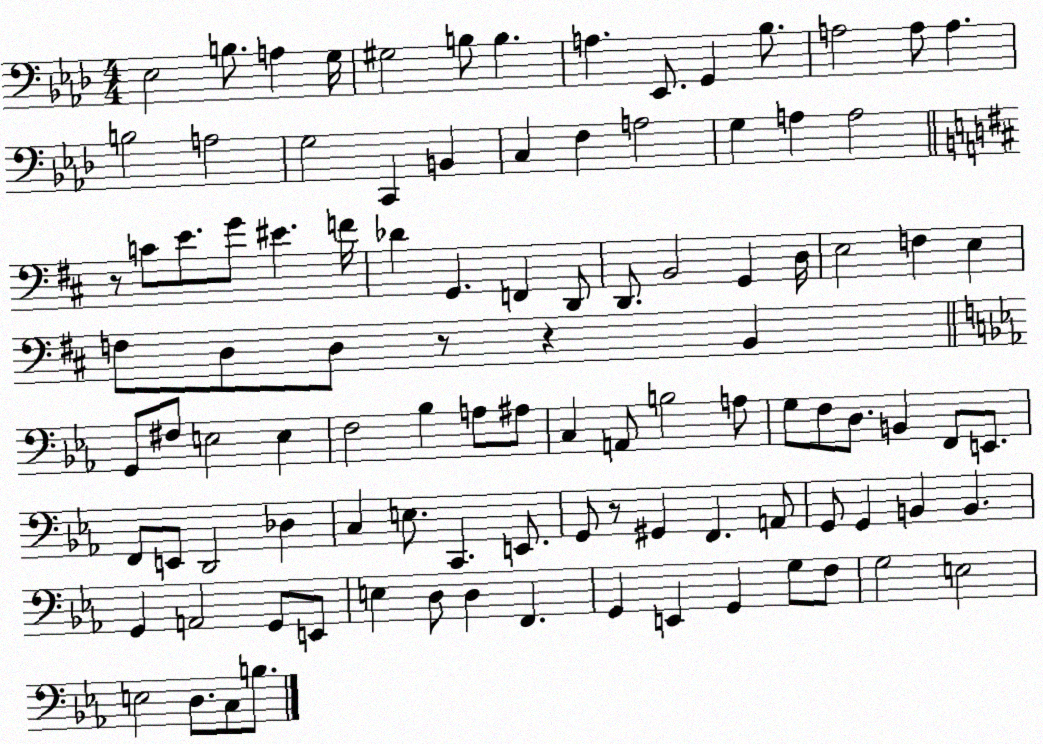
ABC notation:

X:1
T:
M:4/4
L:1/8
K:Ab clef=bass
E,4 =B,3/2 =A,2 G,/2 | ^G,4 =B, =B,3 | =A,3 E,,3/2 G,,2 B,3/2 | =A,4 =A, =A,3 |
=B,4 =A,4 | G,4 C,,2 =B,,2 | C,2 F,2 =A,4 | G,2 =A,2 =A,4 ||
K:D clef=bass
z =C E3/2 G ^E3 =F/2 | _D2 G,,3 =F,,2 =D,, | D,,3/2 B,,4 G,,2 D,/2 | E,4 =F,2 E,2 |
=F, D, D, z z2 B,,2 ||
K:Eb clef=bass
G,, ^F, =E,4 =E,2 | F,4 B,2 =A, ^A, | C,2 =A,, =B,4 =A, | G, F, D,3/2 =B,,2 F,, =E,,3/2 |
F,, =E,, D,,4 _D,2 | C,2 =E,3/2 C,,3 =E,,3/2 | G,, z ^G,,2 F,,3 =A,, | G,, G,,2 =B,,2 =B,,3 |
G,,2 =A,,4 G,, =E,, | =E,2 D, D,2 F,,3 | G,,2 =E,,2 G,,2 G, F, | G,4 =E,4 |
=E,4 D,3/2 C, =B,3/2 |]